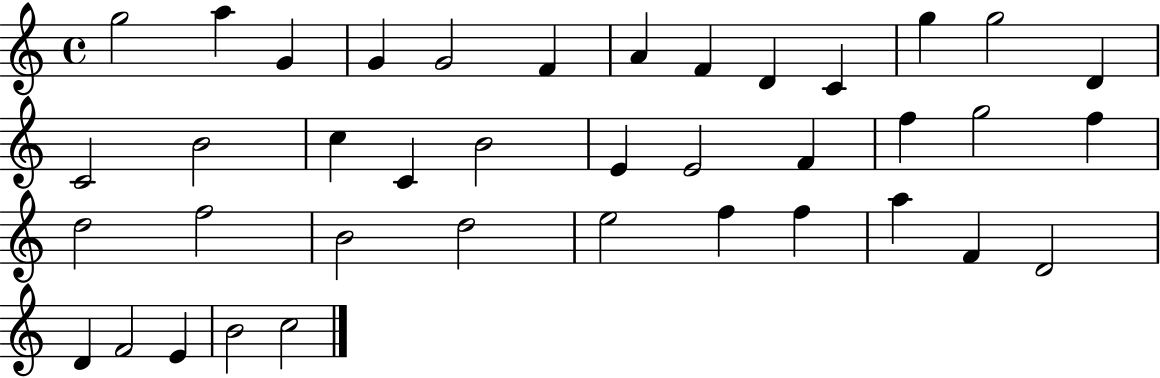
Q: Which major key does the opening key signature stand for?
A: C major